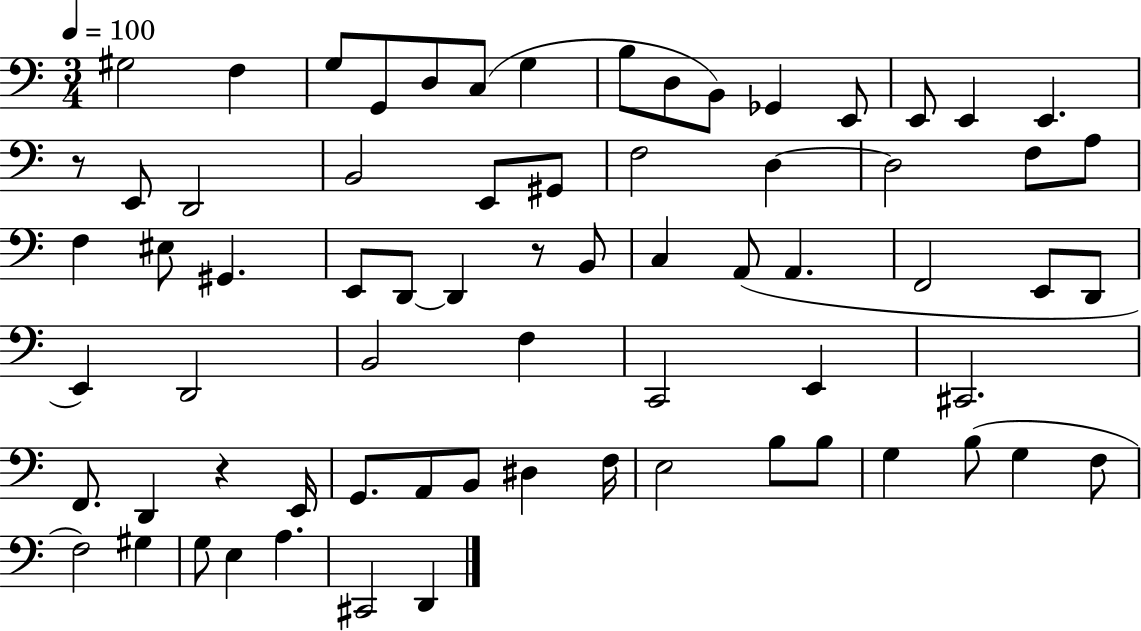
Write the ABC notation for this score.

X:1
T:
M:3/4
L:1/8
Q:1/4=100
K:C clef=bass
^G,4 F,2 | G, G,, D, (C, G,2 | B, D, B,,) _G,,2 E,, | E,, E,,2 E,,3 |
z E,, D,,4 | B,,4 E,, ^G,, | F,4 D,2- | D,4 F, A, |
F,2 ^E, ^G,,3 | E,, D,,- D,,2 z B,, | C,2 (A,, A,,3 | F,,4 E,, D,, |
E,,2) D,,4 | B,,4 F,2 | C,,4 E,,2 | ^C,,6 |
F,,3/2 D,,2 z2 E,,/2 | G,,3/2 A,, B,, ^D,2 F,/2 | E,4 B, B, | G,2 (B, G,2 F, |
F,4) ^G,2 | G, E,2 A,3 | ^C,,4 D,,2 |]